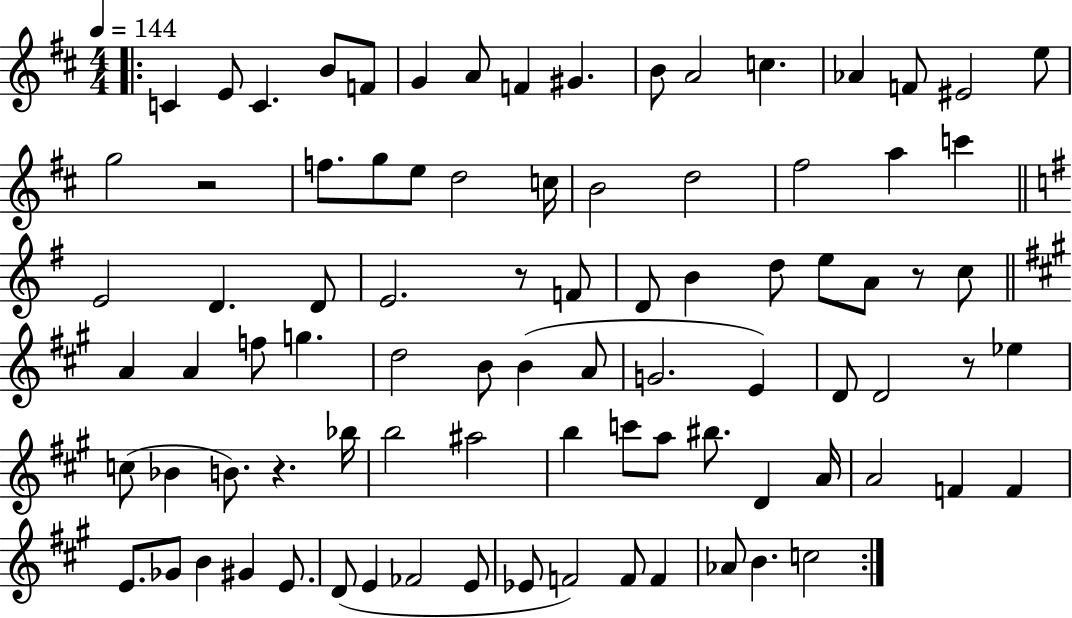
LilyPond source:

{
  \clef treble
  \numericTimeSignature
  \time 4/4
  \key d \major
  \tempo 4 = 144
  \repeat volta 2 { \bar ".|:" c'4 e'8 c'4. b'8 f'8 | g'4 a'8 f'4 gis'4. | b'8 a'2 c''4. | aes'4 f'8 eis'2 e''8 | \break g''2 r2 | f''8. g''8 e''8 d''2 c''16 | b'2 d''2 | fis''2 a''4 c'''4 | \break \bar "||" \break \key g \major e'2 d'4. d'8 | e'2. r8 f'8 | d'8 b'4 d''8 e''8 a'8 r8 c''8 | \bar "||" \break \key a \major a'4 a'4 f''8 g''4. | d''2 b'8 b'4( a'8 | g'2. e'4) | d'8 d'2 r8 ees''4 | \break c''8( bes'4 b'8.) r4. bes''16 | b''2 ais''2 | b''4 c'''8 a''8 bis''8. d'4 a'16 | a'2 f'4 f'4 | \break e'8. ges'8 b'4 gis'4 e'8. | d'8( e'4 fes'2 e'8 | ees'8 f'2) f'8 f'4 | aes'8 b'4. c''2 | \break }
}